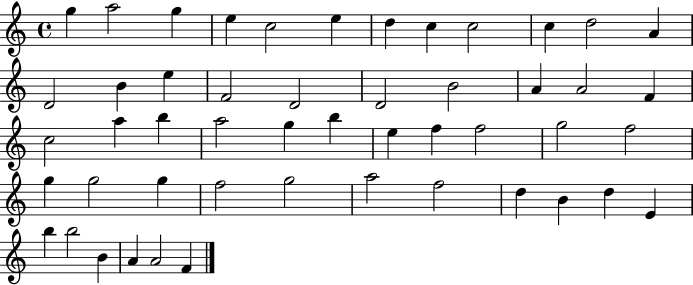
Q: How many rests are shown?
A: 0